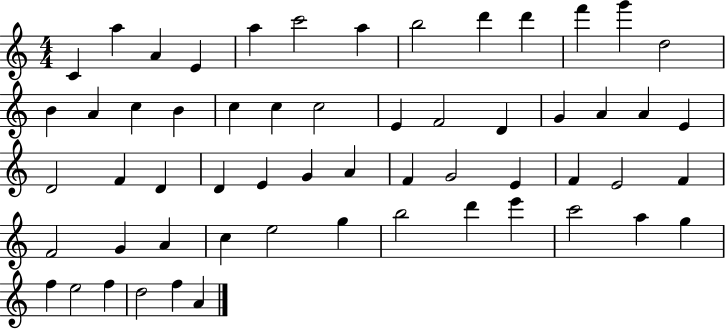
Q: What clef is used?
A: treble